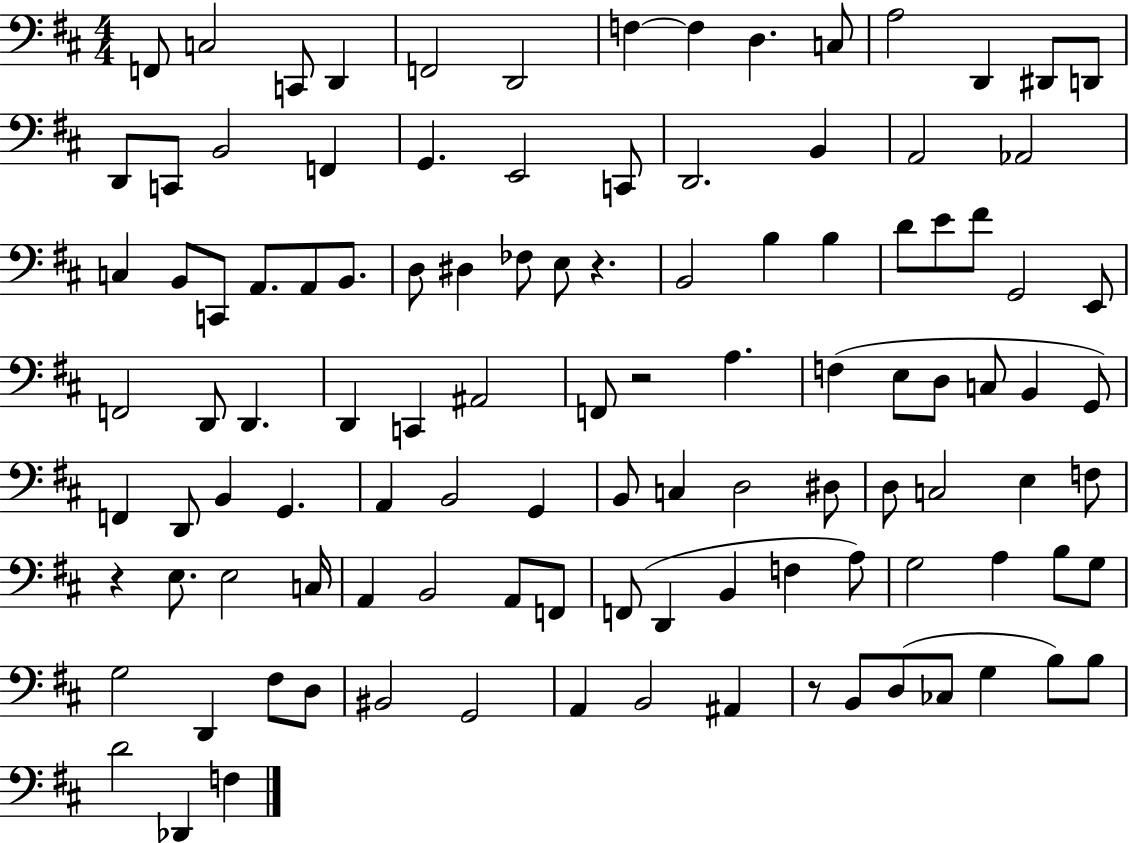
F2/e C3/h C2/e D2/q F2/h D2/h F3/q F3/q D3/q. C3/e A3/h D2/q D#2/e D2/e D2/e C2/e B2/h F2/q G2/q. E2/h C2/e D2/h. B2/q A2/h Ab2/h C3/q B2/e C2/e A2/e. A2/e B2/e. D3/e D#3/q Fb3/e E3/e R/q. B2/h B3/q B3/q D4/e E4/e F#4/e G2/h E2/e F2/h D2/e D2/q. D2/q C2/q A#2/h F2/e R/h A3/q. F3/q E3/e D3/e C3/e B2/q G2/e F2/q D2/e B2/q G2/q. A2/q B2/h G2/q B2/e C3/q D3/h D#3/e D3/e C3/h E3/q F3/e R/q E3/e. E3/h C3/s A2/q B2/h A2/e F2/e F2/e D2/q B2/q F3/q A3/e G3/h A3/q B3/e G3/e G3/h D2/q F#3/e D3/e B#2/h G2/h A2/q B2/h A#2/q R/e B2/e D3/e Cb3/e G3/q B3/e B3/e D4/h Db2/q F3/q